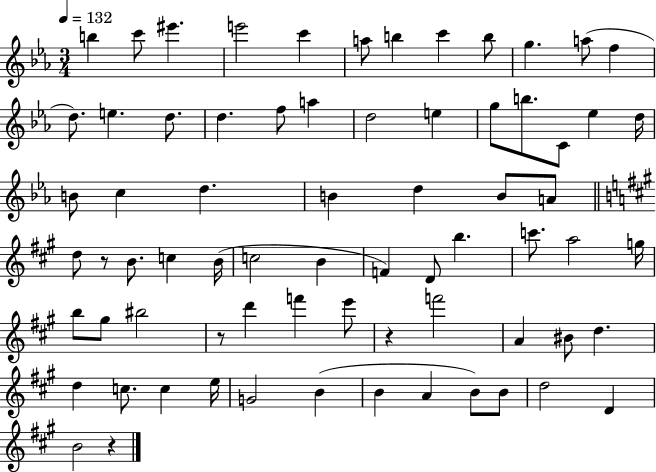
{
  \clef treble
  \numericTimeSignature
  \time 3/4
  \key ees \major
  \tempo 4 = 132
  b''4 c'''8 eis'''4. | e'''2 c'''4 | a''8 b''4 c'''4 b''8 | g''4. a''8( f''4 | \break d''8.) e''4. d''8. | d''4. f''8 a''4 | d''2 e''4 | g''8 b''8. c'8 ees''4 d''16 | \break b'8 c''4 d''4. | b'4 d''4 b'8 a'8 | \bar "||" \break \key a \major d''8 r8 b'8. c''4 b'16( | c''2 b'4 | f'4) d'8 b''4. | c'''8. a''2 g''16 | \break b''8 gis''8 bis''2 | r8 d'''4 f'''4 e'''8 | r4 f'''2 | a'4 bis'8 d''4. | \break d''4 c''8. c''4 e''16 | g'2 b'4( | b'4 a'4 b'8) b'8 | d''2 d'4 | \break b'2 r4 | \bar "|."
}